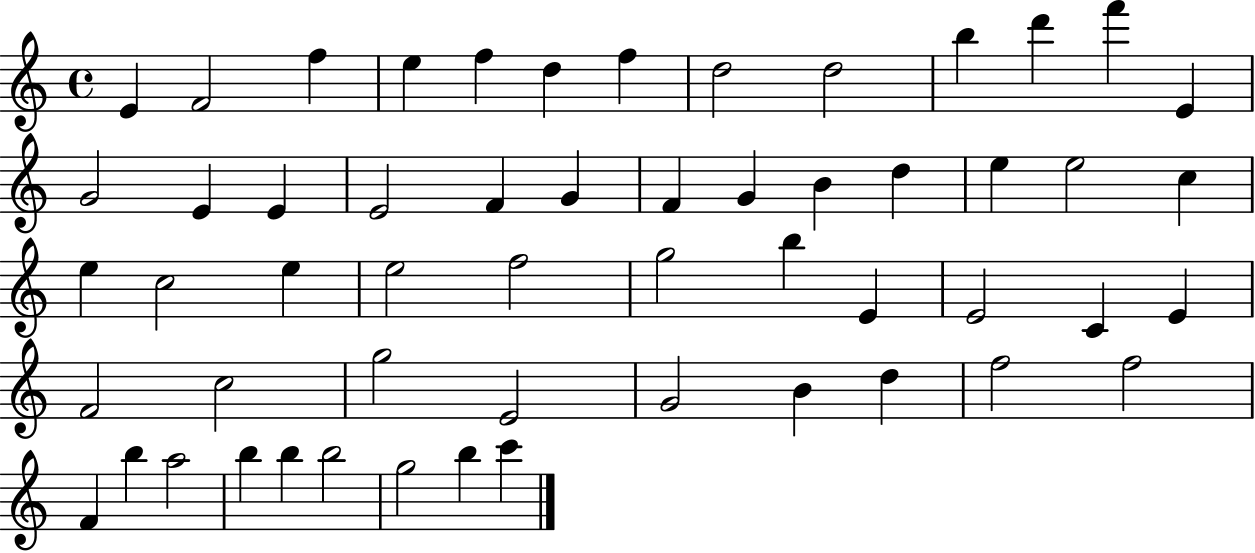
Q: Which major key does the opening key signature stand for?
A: C major